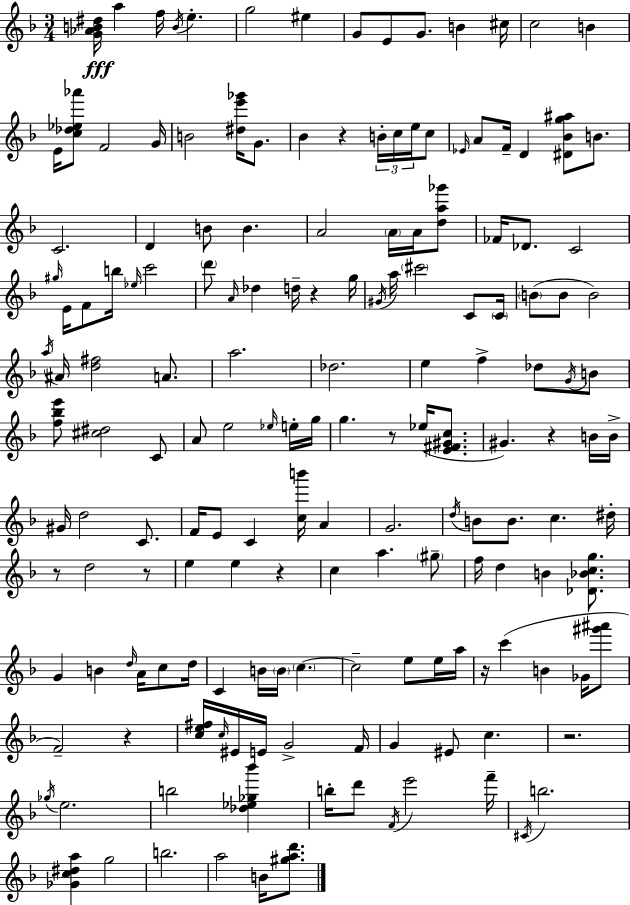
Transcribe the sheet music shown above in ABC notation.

X:1
T:
M:3/4
L:1/8
K:Dm
!fff![G_A=B^d]/2 =a2 f/2 {/=B/2} .e3 | g4 ^e2 | G E G3/2 =B2 ^c/2 | c4 =B2 |
E/2 [c_d_e_a'] F4 G/2 | =B4 [^de'_g']/2 =G3/2 | B2 z2 (3.=B/2 c/2 e/2 c | {_E/2} A !tenuto!F/2 D2 [^DBg^a] =B3/2 |
C6 | D2 =B =B3 | A4 A/2 A/2 [da_g'] | _F/2 _D3/2 C4 |
{^g/2} E/2 F =b/2 {_e/2} c'4 | d' {A/2} _d2 !tenuto!=d/2 z2 g/2 | {/^G/2} a/2 ^c'4 =C =C/2 | (=B =B =B4) |
{/a/2} ^A/2 [d^f]4 =A3/2 | a6 | _d6 | e2 !accent!f2 _d {/G/2} =B |
[fbe'] [^c^d]4 =C | A e4 {_e/2} .=e/2 g/2 | g3 z (_e/2 [=E^F^Gc]3/2 | ^G3) z2 =B/2 !accent!=B/2 |
^G/2 d4 C3/2 | F/2 E C2 [c=b']/2 A2 | G6 | {/d/2} =B =B3/2 c3 .^d/2 |
z d4 z | e2 e2 z2 | c2 a3 !tenuto!^g | f/2 d2 =B2 [_D_Bcg]3/2 |
G2 =B2 {d/2} A/2 c d/2 | C2 =B/2 =B/2 c3- | !tenuto!c4 e e/2 a/2 | z/2 (c'2 =B2 _G/2 [^g'^a'] |
!tenuto!F4) z2 | [ce^f]/2 {c/2} ^E/2 =E/2 !accent!G4 =F/2 | G2 ^E c3 | z6 |
{/_g/2} e6 | =b4 [_d_e_g_b']2 | .=b/2 d' {/F/2} e'4 !tenuto!f'/2 | {/^C/2} =b6 |
[_Gc^da]2 =g4 | =b6 | a4 =B/2 [^gad']3/2 |]